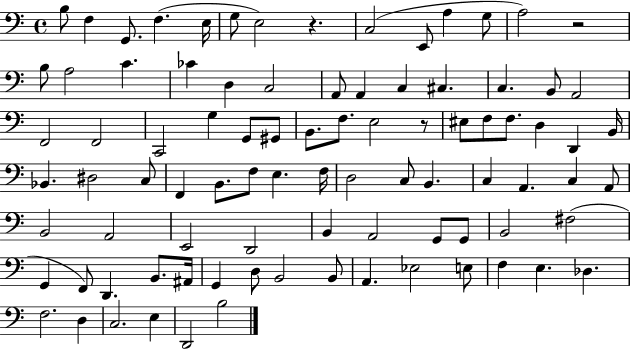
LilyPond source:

{
  \clef bass
  \time 4/4
  \defaultTimeSignature
  \key c \major
  b8 f4 g,8. f4.( e16 | g8 e2) r4. | c2( e,8 a4 g8 | a2) r2 | \break b8 a2 c'4. | ces'4 d4 c2 | a,8 a,4 c4 cis4. | c4. b,8 a,2 | \break f,2 f,2 | c,2 g4 g,8 gis,8 | b,8. f8. e2 r8 | eis8 f8 f8. d4 d,4 b,16 | \break bes,4. dis2 c8 | f,4 b,8. f8 e4. f16 | d2 c8 b,4. | c4 a,4. c4 a,8 | \break b,2 a,2 | e,2 d,2 | b,4 a,2 g,8 g,8 | b,2 fis2( | \break g,4 f,8) d,4. b,8. ais,16 | g,4 d8 b,2 b,8 | a,4. ees2 e8 | f4 e4. des4. | \break f2. d4 | c2. e4 | d,2 b2 | \bar "|."
}